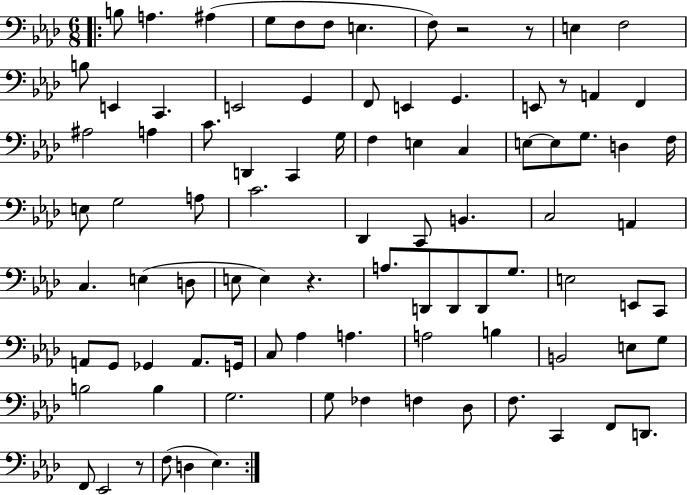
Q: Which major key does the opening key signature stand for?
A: Ab major